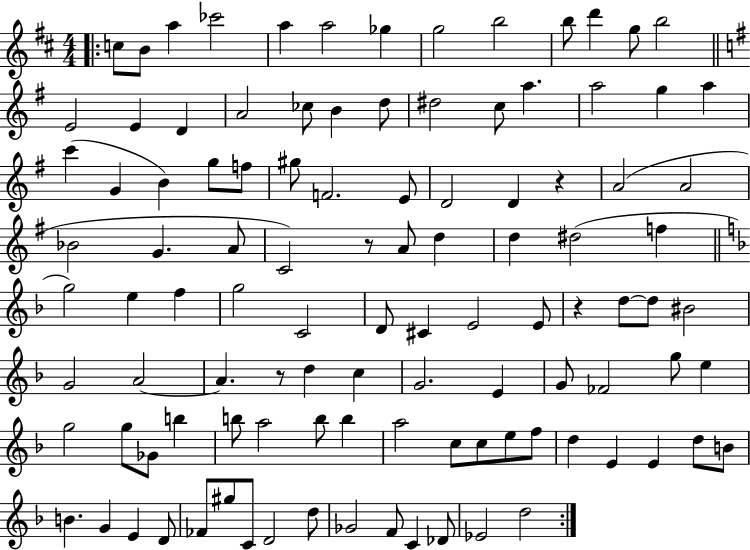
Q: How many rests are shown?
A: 4